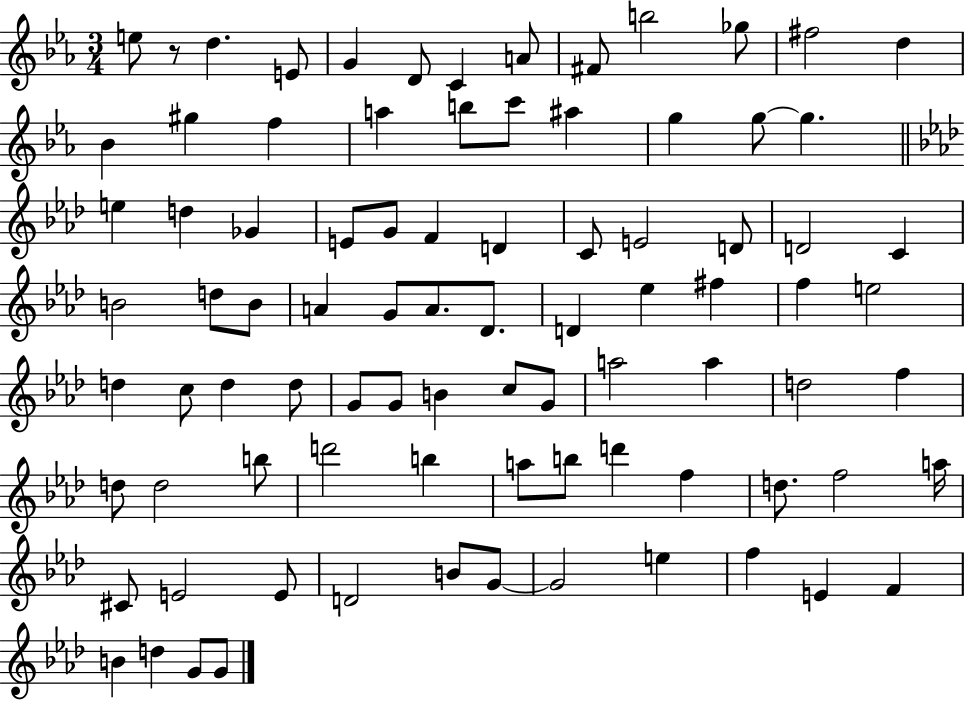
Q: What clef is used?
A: treble